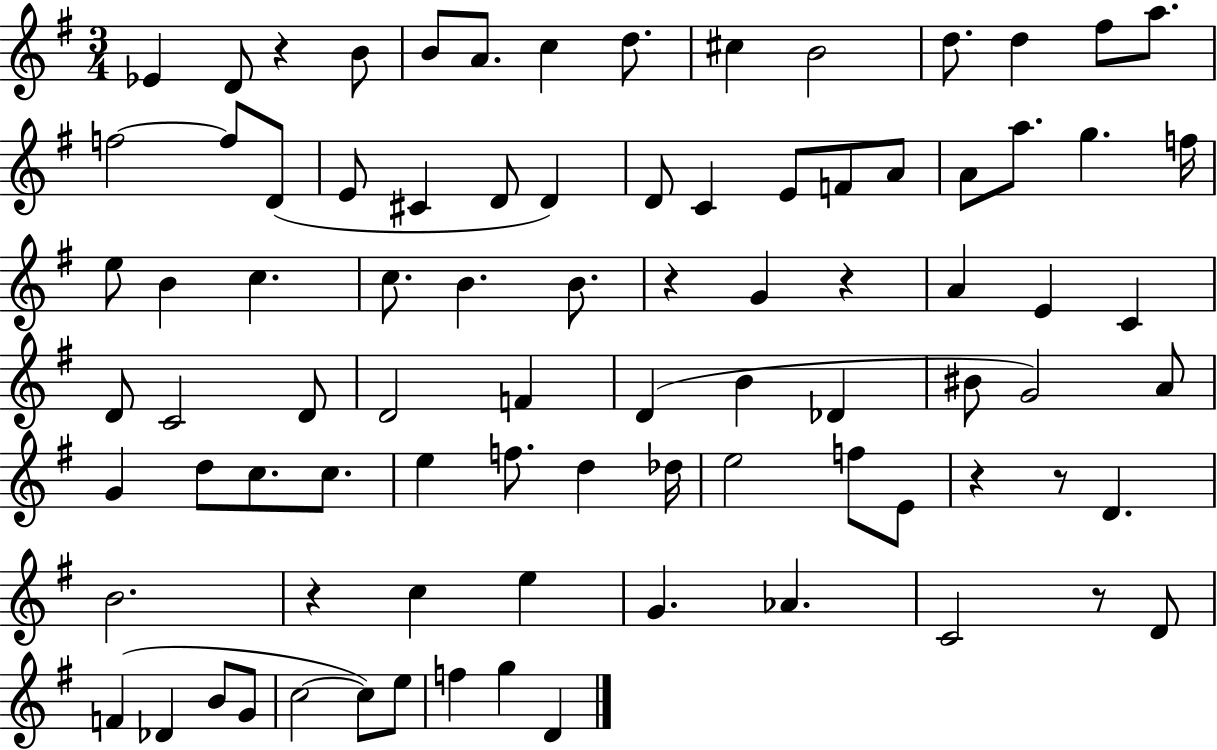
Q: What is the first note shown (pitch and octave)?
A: Eb4